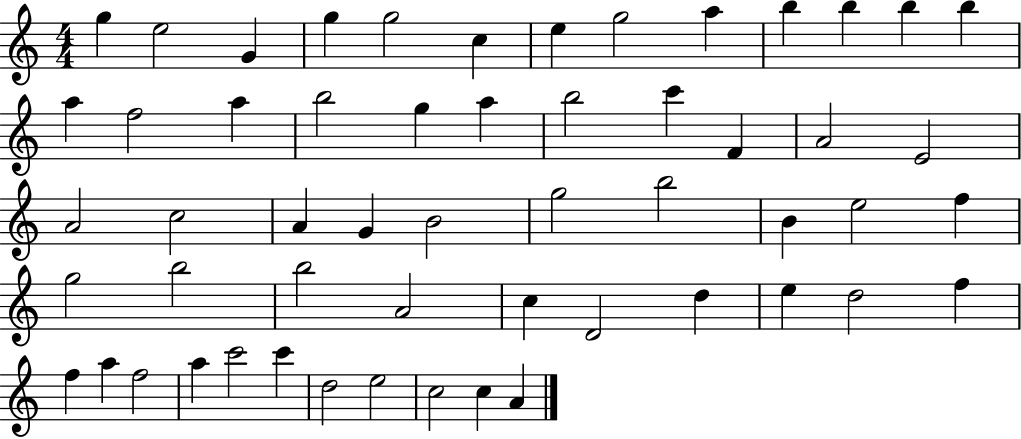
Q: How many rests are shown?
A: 0